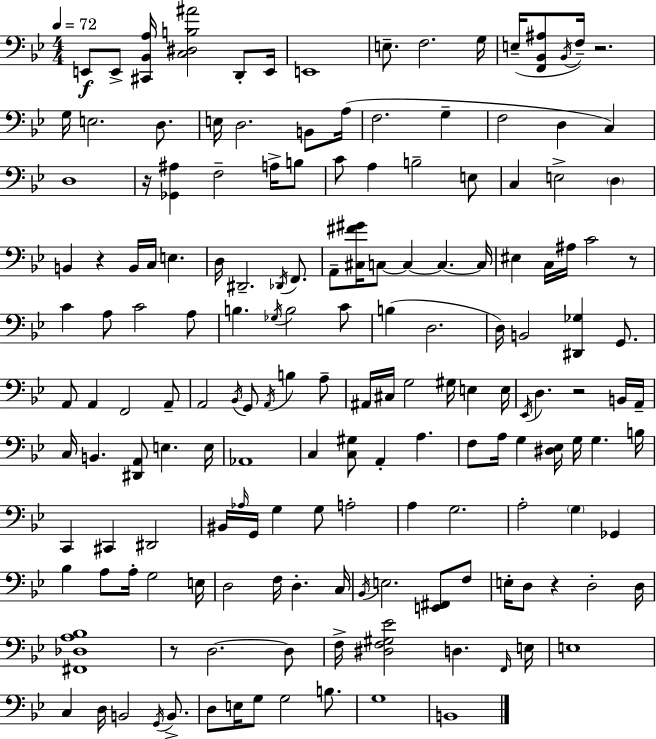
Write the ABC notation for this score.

X:1
T:
M:4/4
L:1/8
Q:1/4=72
K:Gm clef=bass
!f!=E,, !accent!=E,, [^C,,B,,A,]/2 [=C,^D,=B,^A]4 .=D,, =E,,/2 | =E,,8 | !tenuto!=E,3/2 F,6 G,/2 | (!tenuto!=E,/2 [F,,B,,^A,] {/B,,/2} !tenuto!F,/2) z6 |
G,/2 =E,6 D,3/2 | =E,/2 D,6 =B,, (A,/2 | F,6 !tenuto!G,2 | F,4 D,2 C,2) |
D,8 | z/2 [_G,,^A,]2 !tenuto!F,4 !accent!=A,/2 =B, | C A,2 !tenuto!=B,4 =E, | C,2 !accent!=E,4 D,2 |
=B,,2 z2 =B,,/2 C,/2 =E,3 | D,/2 !tenuto!^D,,6 {/_D,,/2} F,,3/2 | !tenuto!A,, [^C,^F^G]/2 =C,- =C,2- =C,3- =C,/2 | ^E,2 C,/2 ^A,/2 C4 z |
C2 A, C4 A, | =B,3 {/_G,/2} =B,4 C | (=B,2 D,6 | D,/2) =B,,4 [^D,,_G,]2 =G,,3/2 |
A,, A,,2 F,,4 !tenuto!A,, | A,,4 {/B,,/2} G,, {/A,,/2} =B,2 !tenuto!A, | ^A,,/2 ^C,/2 G,4 ^G,/2 =E,2 =E,/2 | {/E,,/2} D,3 z4 =B,,/2 !tenuto!A,,/2 |
C,/2 =B,,3 [^D,,A,,] =E,3 =E,/2 | _A,,8 | C,2 [C,^G,] .A,,2 A,3 | F, A,/2 G,2 [^D,E,]/2 G,/2 G,3 =B,/2 |
C,,2 ^C,,2 ^D,,4 | ^B,,/2 {_A,/2} G,,/2 G,2 G, .=A,4 | A,2 G,6 | .A,4 G,2 _G,,2 |
B,2 A, .A,/2 G,4 =E,/2 | D,4 F,/2 .D,3 C,/2 | {/B,,/2} =E,6 [=E,,^F,,] =F, | .=E,/2 D, z2 .D,4 D,/2 |
[^F,,_D,A,B,]8 | z D,6- D, | !accent!F,/2 [^D,F,^G,E]4 =D,3 {F,,/2} =E,/2 | =E,8 |
C,2 D,/2 =B,,4 {/G,,/2} !accent!=B,,3/2 | D, =E,/2 G, G,4 =B,3/2 | G,8 | =B,,8 |]